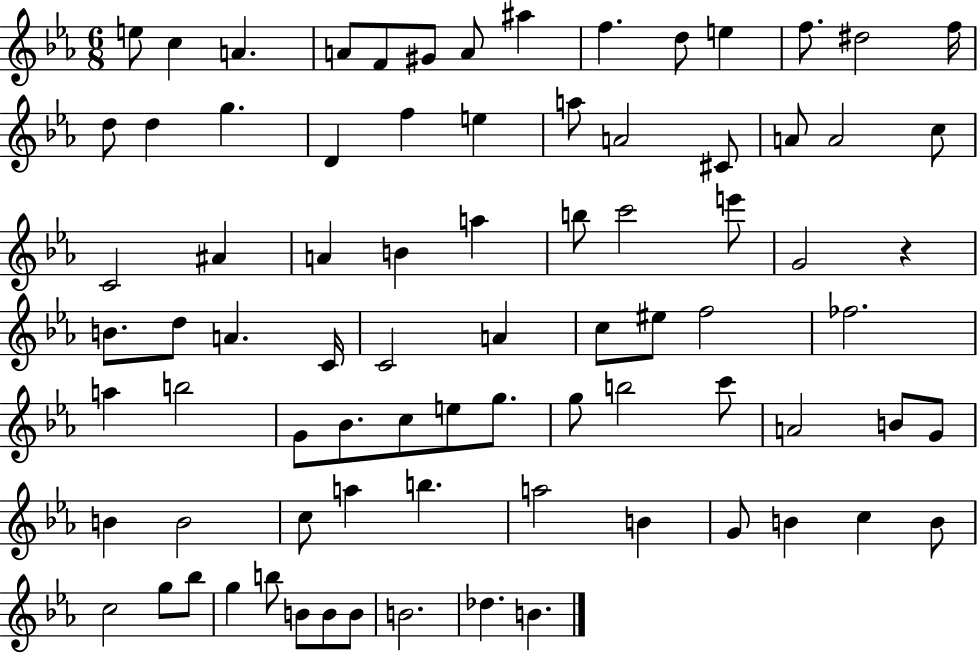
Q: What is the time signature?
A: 6/8